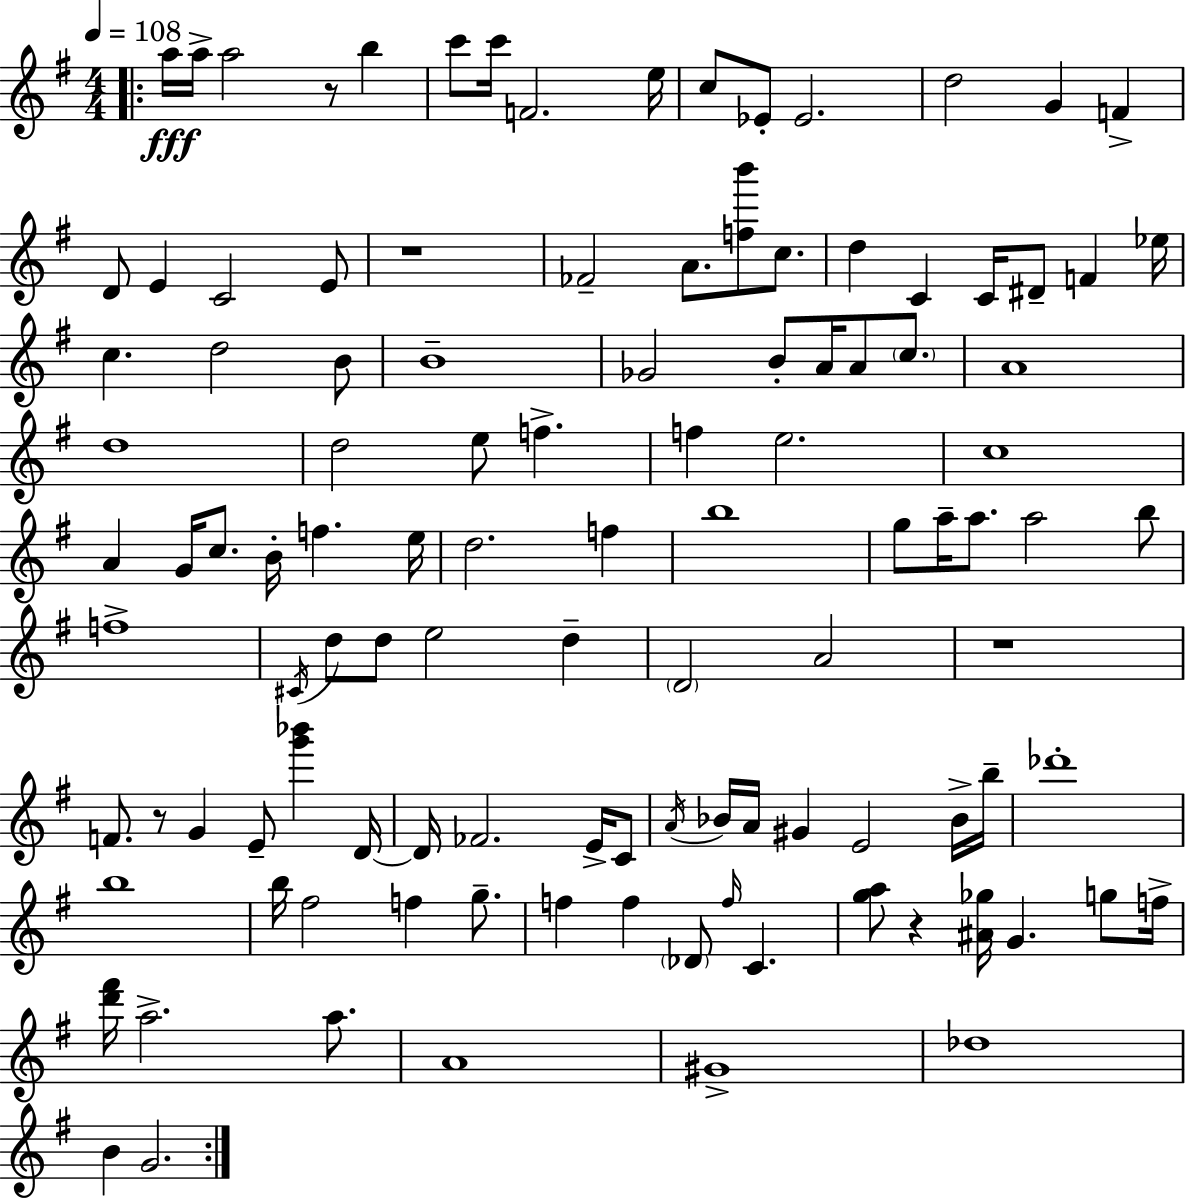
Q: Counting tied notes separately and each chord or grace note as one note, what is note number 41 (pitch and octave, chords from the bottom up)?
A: E5